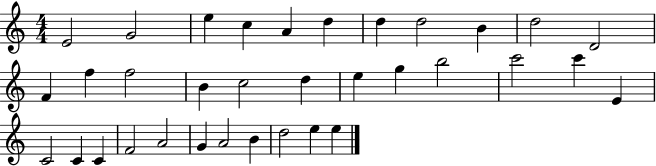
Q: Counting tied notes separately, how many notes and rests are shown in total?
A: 34